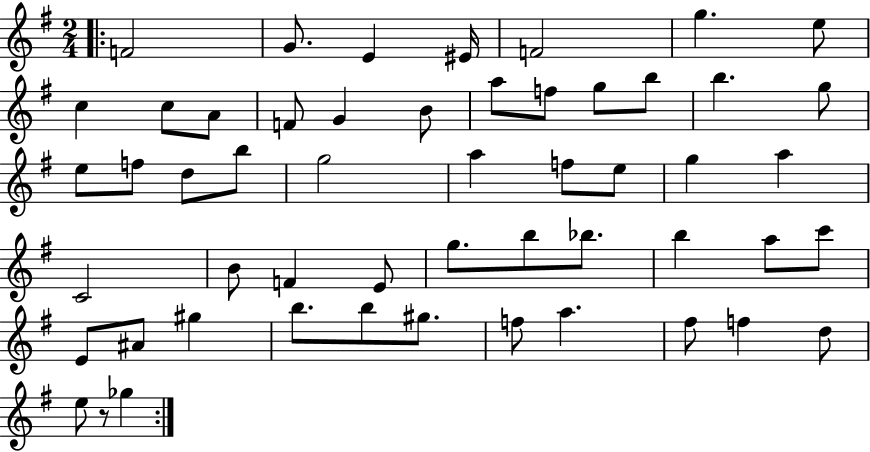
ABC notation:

X:1
T:
M:2/4
L:1/8
K:G
|: =F4 | G3/2 E2 ^E/2 | =F4 | g3 e |
c2 c A | =F G2 B | a =f g b | b3 g |
e =f d b | g4 | a2 =f e | g2 a2 |
C4 | B =F2 E | g3/2 b _b3/2 | b2 a c' |
E ^A ^g2 | b3/2 b ^g3/2 | =f a3 | f =f2 d |
e z _g2 :|